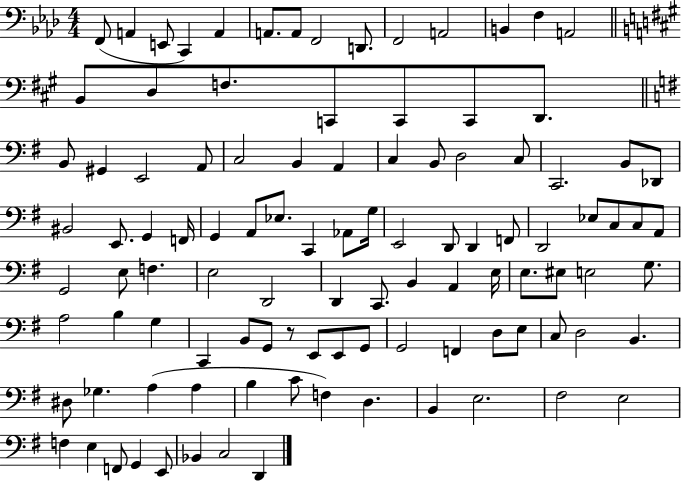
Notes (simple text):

F2/e A2/q E2/e C2/q A2/q A2/e. A2/e F2/h D2/e. F2/h A2/h B2/q F3/q A2/h B2/e D3/e F3/e. C2/e C2/e C2/e D2/e. B2/e G#2/q E2/h A2/e C3/h B2/q A2/q C3/q B2/e D3/h C3/e C2/h. B2/e Db2/e B#2/h E2/e. G2/q F2/s G2/q A2/e Eb3/e. C2/q Ab2/e G3/s E2/h D2/e D2/q F2/e D2/h Eb3/e C3/e C3/e A2/e G2/h E3/e F3/q. E3/h D2/h D2/q C2/e. B2/q A2/q E3/s E3/e. E#3/e E3/h G3/e. A3/h B3/q G3/q C2/q B2/e G2/e R/e E2/e E2/e G2/e G2/h F2/q D3/e E3/e C3/e D3/h B2/q. D#3/e Gb3/q. A3/q A3/q B3/q C4/e F3/q D3/q. B2/q E3/h. F#3/h E3/h F3/q E3/q F2/e G2/q E2/e Bb2/q C3/h D2/q